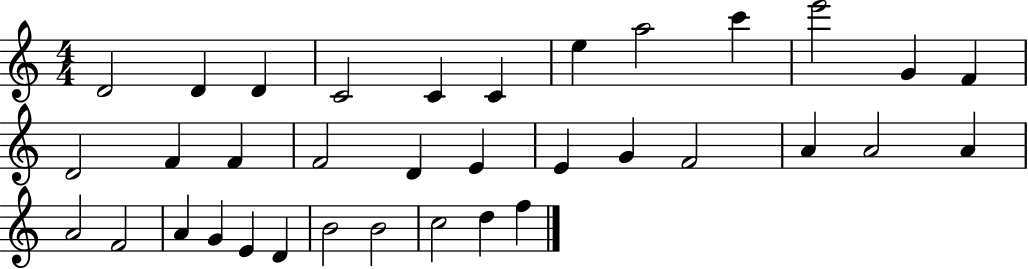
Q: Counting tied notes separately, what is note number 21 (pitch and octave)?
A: F4